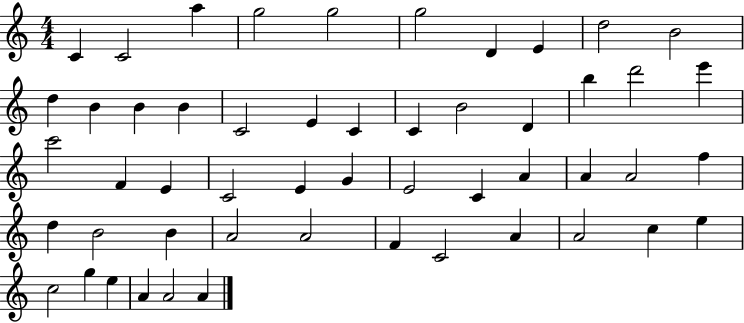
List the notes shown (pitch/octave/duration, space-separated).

C4/q C4/h A5/q G5/h G5/h G5/h D4/q E4/q D5/h B4/h D5/q B4/q B4/q B4/q C4/h E4/q C4/q C4/q B4/h D4/q B5/q D6/h E6/q C6/h F4/q E4/q C4/h E4/q G4/q E4/h C4/q A4/q A4/q A4/h F5/q D5/q B4/h B4/q A4/h A4/h F4/q C4/h A4/q A4/h C5/q E5/q C5/h G5/q E5/q A4/q A4/h A4/q